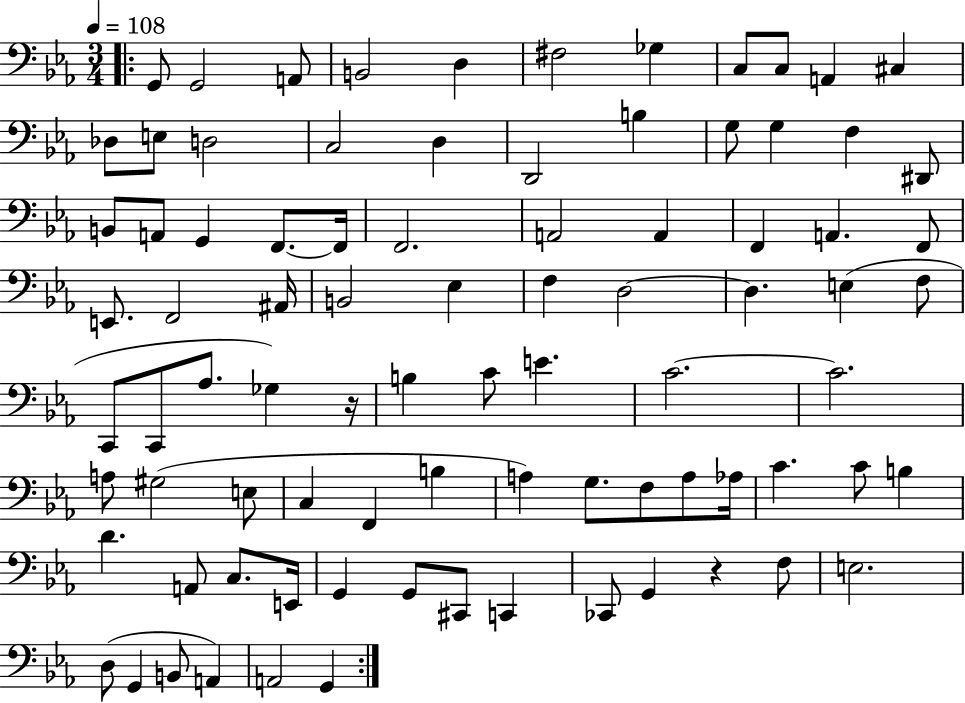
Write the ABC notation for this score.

X:1
T:
M:3/4
L:1/8
Q:1/4=108
K:Eb clef=bass
|: G,, G,,4 =A,, | =B,,4 D,2 | ^F,4 _G,2 | C, C, =A,,2 ^C,2 |
_D, =E, =D,4 | C,4 D,2 | D,,4 =B,2 | G, G,2 F,2 ^D,, |
=B,, =A,, G,,2 F,,3/2- F,,/2 | F,,6 | =A,,4 =A,,2 | F,,2 =A,,3 F,, |
=E,,3/2 F,,4 ^A,,/2 | =B,,4 E,2 | F,2 D,4- | D,3 (=E,2 F, |
C,, C,, A,3/2 _G,2) z/2 | =B,2 C =E3 | C6- | C6 |
=A, (^G,4 =E, | C,2 F,,2 =B,2 | =A,2) G,3/2 F, =A, _A,/2 | C3 C =B,2 |
D3 =A,, C,3/2 =E,,/2 | G,,2 G,, ^C,, =C,,2 | _C,, G,,2 z2 F, | =E,6 |
(D, G,,2 =B,, =A,,2) | =A,,4 G,,2 :|